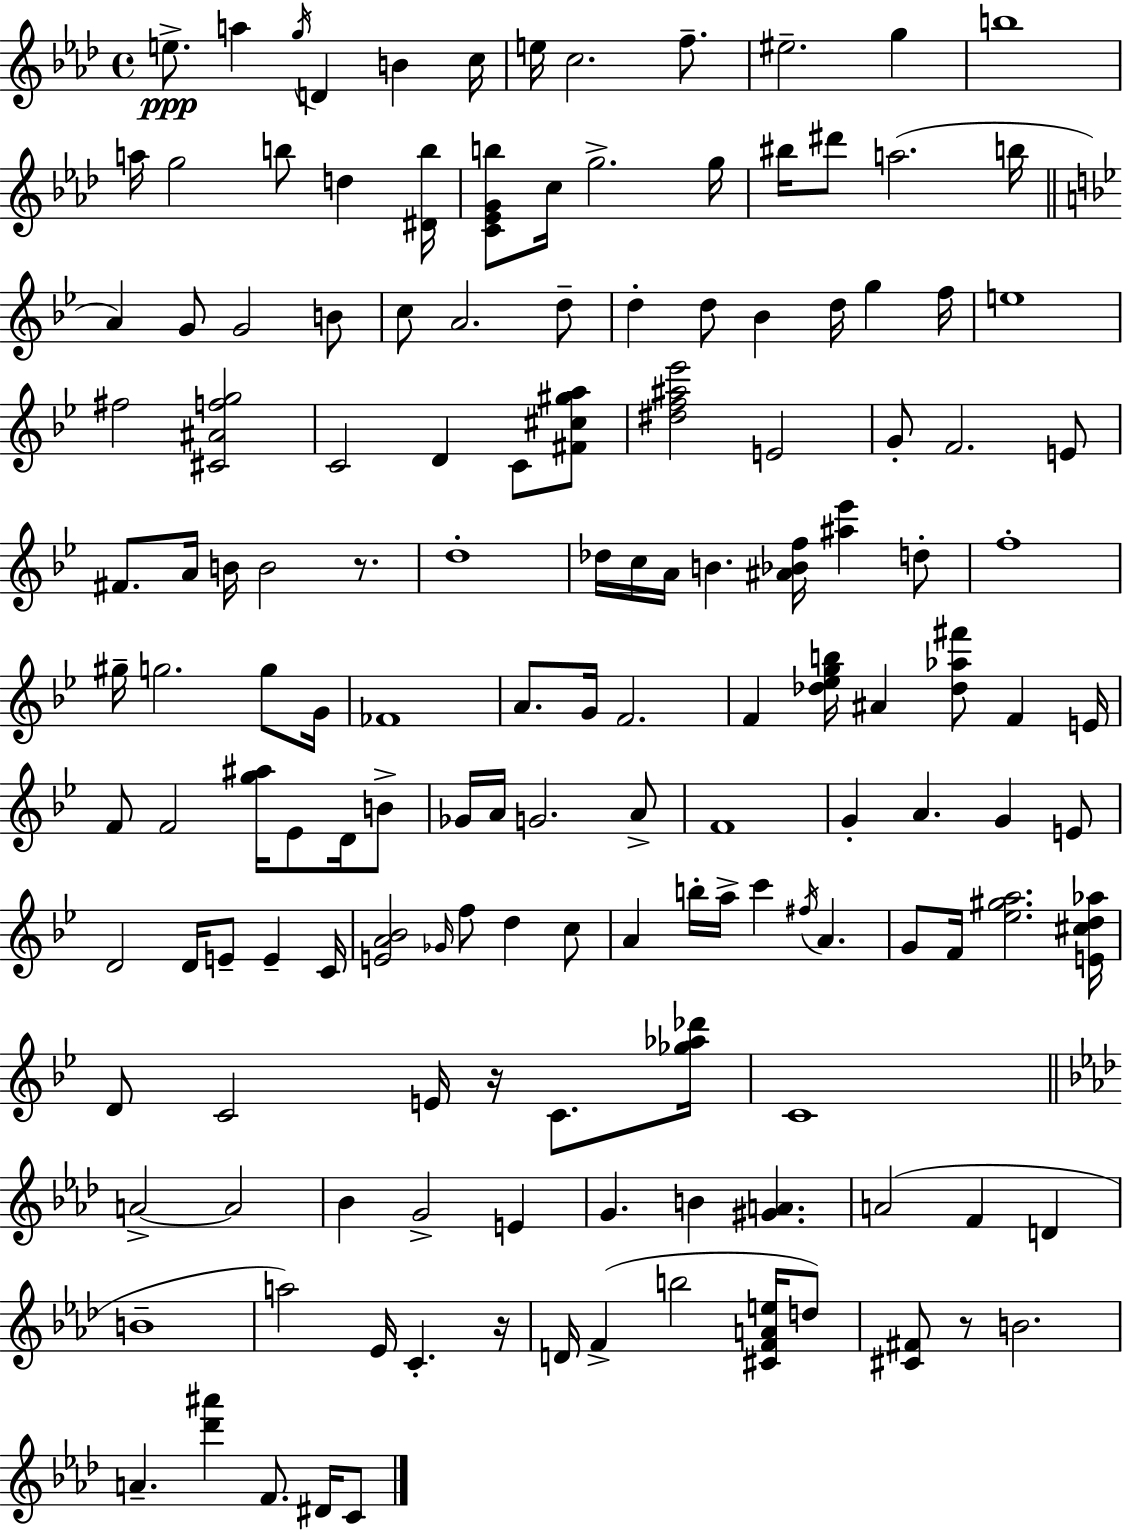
E5/e. A5/q {G5/s} D4/q B4/q C5/s E5/s C5/h. F5/e. E#5/h. G5/q B5/w A5/s G5/h B5/e D5/q [D#4,B5]/s [C4,Eb4,G4,B5]/e C5/s G5/h. G5/s B#5/s D#6/e A5/h. B5/s A4/q G4/e G4/h B4/e C5/e A4/h. D5/e D5/q D5/e Bb4/q D5/s G5/q F5/s E5/w F#5/h [C#4,A#4,F5,G5]/h C4/h D4/q C4/e [F#4,C#5,G#5,A5]/e [D#5,F5,A#5,Eb6]/h E4/h G4/e F4/h. E4/e F#4/e. A4/s B4/s B4/h R/e. D5/w Db5/s C5/s A4/s B4/q. [A#4,Bb4,F5]/s [A#5,Eb6]/q D5/e F5/w G#5/s G5/h. G5/e G4/s Fb4/w A4/e. G4/s F4/h. F4/q [Db5,Eb5,G5,B5]/s A#4/q [Db5,Ab5,F#6]/e F4/q E4/s F4/e F4/h [G5,A#5]/s Eb4/e D4/s B4/e Gb4/s A4/s G4/h. A4/e F4/w G4/q A4/q. G4/q E4/e D4/h D4/s E4/e E4/q C4/s [E4,A4,Bb4]/h {Gb4/s} F5/e D5/q C5/e A4/q B5/s A5/s C6/q {F#5/s} A4/q. G4/e F4/s [Eb5,G#5,A5]/h. [E4,C#5,D5,Ab5]/s D4/e C4/h E4/s R/s C4/e. [Gb5,Ab5,Db6]/s C4/w A4/h A4/h Bb4/q G4/h E4/q G4/q. B4/q [G#4,A4]/q. A4/h F4/q D4/q B4/w A5/h Eb4/s C4/q. R/s D4/s F4/q B5/h [C#4,F4,A4,E5]/s D5/e [C#4,F#4]/e R/e B4/h. A4/q. [Db6,A#6]/q F4/e. D#4/s C4/e